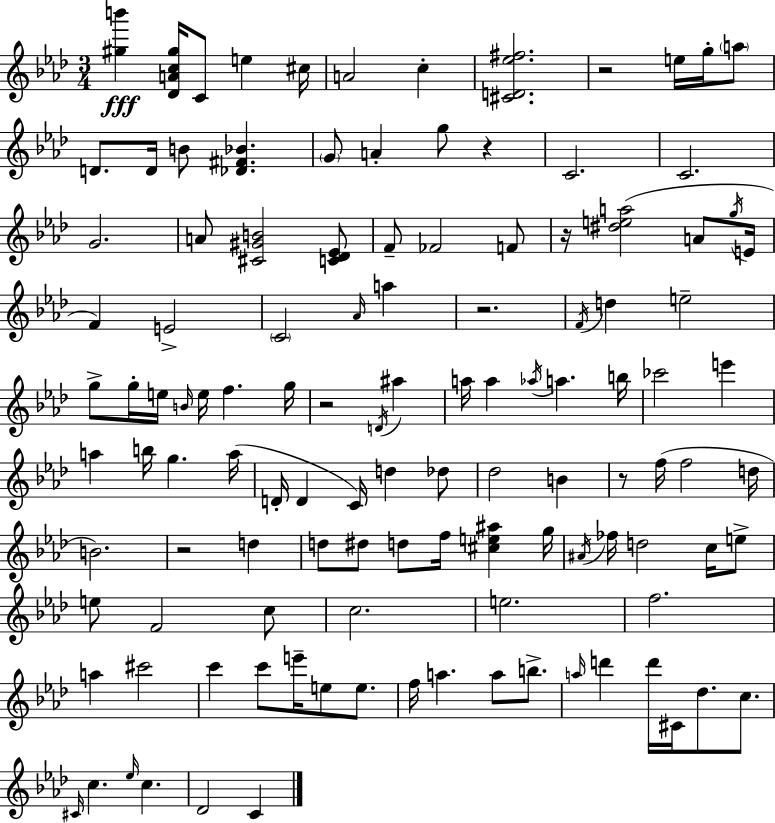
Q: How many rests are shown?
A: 7